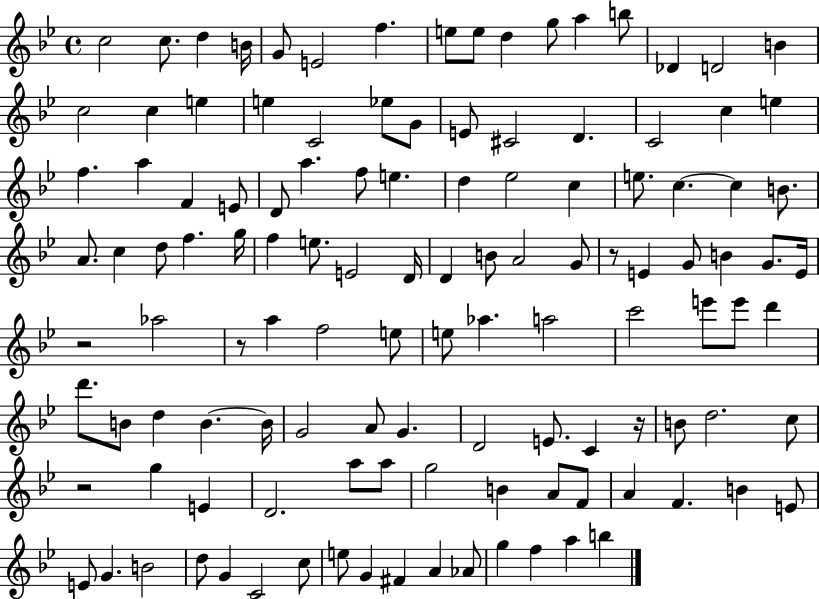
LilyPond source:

{
  \clef treble
  \time 4/4
  \defaultTimeSignature
  \key bes \major
  c''2 c''8. d''4 b'16 | g'8 e'2 f''4. | e''8 e''8 d''4 g''8 a''4 b''8 | des'4 d'2 b'4 | \break c''2 c''4 e''4 | e''4 c'2 ees''8 g'8 | e'8 cis'2 d'4. | c'2 c''4 e''4 | \break f''4. a''4 f'4 e'8 | d'8 a''4. f''8 e''4. | d''4 ees''2 c''4 | e''8. c''4.~ c''4 b'8. | \break a'8. c''4 d''8 f''4. g''16 | f''4 e''8. e'2 d'16 | d'4 b'8 a'2 g'8 | r8 e'4 g'8 b'4 g'8. e'16 | \break r2 aes''2 | r8 a''4 f''2 e''8 | e''8 aes''4. a''2 | c'''2 e'''8 e'''8 d'''4 | \break d'''8. b'8 d''4 b'4.~ b'16 | g'2 a'8 g'4. | d'2 e'8. c'4 r16 | b'8 d''2. c''8 | \break r2 g''4 e'4 | d'2. a''8 a''8 | g''2 b'4 a'8 f'8 | a'4 f'4. b'4 e'8 | \break e'8 g'4. b'2 | d''8 g'4 c'2 c''8 | e''8 g'4 fis'4 a'4 aes'8 | g''4 f''4 a''4 b''4 | \break \bar "|."
}